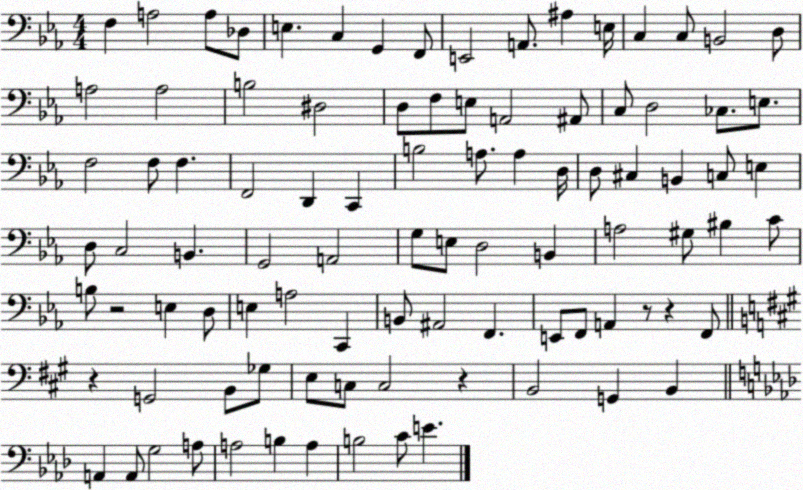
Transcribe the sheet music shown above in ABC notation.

X:1
T:
M:4/4
L:1/8
K:Eb clef=bass
F,2 =A,4 =A, _D, | =E,3 C,2 G,,2 F,, | =E,,4 =A,,3/2 ^A,2 =E,/2 | C,2 C, =B,,4 D, |
=A,4 =A,4 | =B,4 ^D,4 | D, F, =E, =A,,4 ^A,, | C, D,4 _C,3/2 =E,3/2 |
F,4 F, F,3 | F,,4 D,,2 C,,2 | =B,4 =A,3/2 =A,2 D,/2 | D, ^C,2 =B,,2 =C, =E,2 |
D, C,4 =B,,3 | G,,4 =A,,4 | G, =E, D,4 =B,,2 | =A,4 ^G, ^B,2 C |
=B, z4 =E,2 D, | =E,2 =A,4 C,,2 | =B,, ^A,,4 F,,3 | =E,, F,, =A,,2 z z2 F,, ||
K:A clef=bass
z2 =G,,4 B,, _G, | E, =C, =C,4 z2 | B,,4 =G,,2 B,,2 ||
K:Fm clef=bass
=A,,2 =A,, G,4 =A, | =A,4 =B,2 =A,2 | =B,4 C =E3 |]